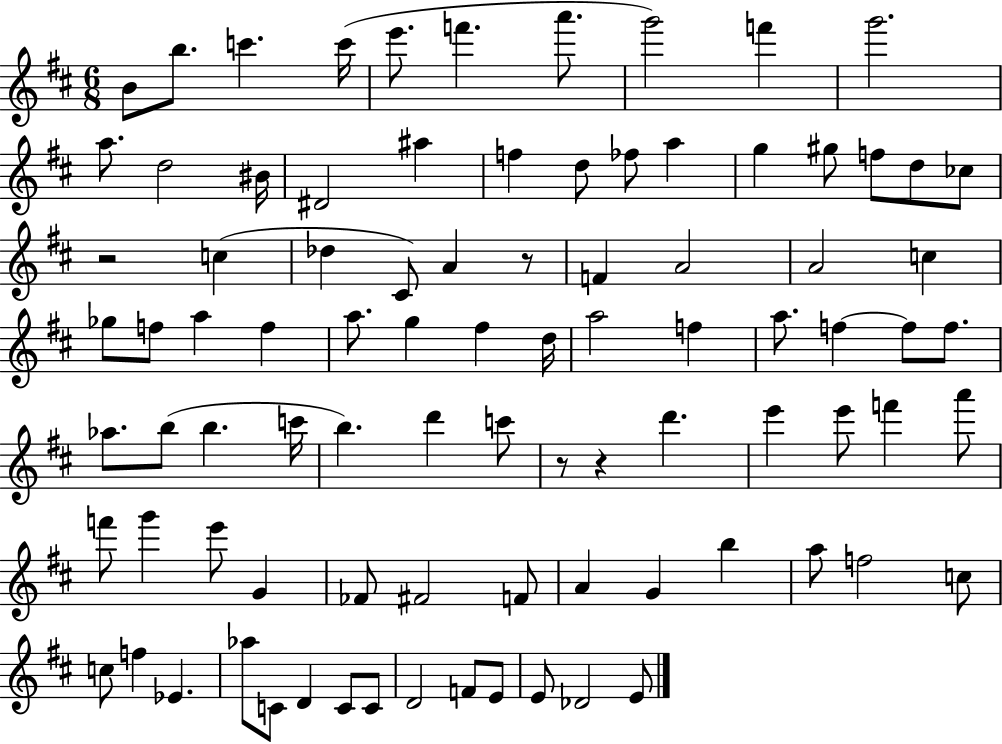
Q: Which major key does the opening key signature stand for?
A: D major